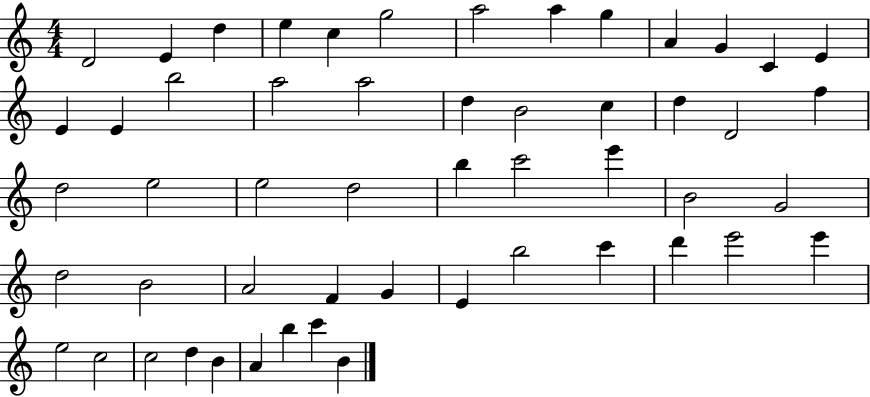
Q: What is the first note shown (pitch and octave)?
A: D4